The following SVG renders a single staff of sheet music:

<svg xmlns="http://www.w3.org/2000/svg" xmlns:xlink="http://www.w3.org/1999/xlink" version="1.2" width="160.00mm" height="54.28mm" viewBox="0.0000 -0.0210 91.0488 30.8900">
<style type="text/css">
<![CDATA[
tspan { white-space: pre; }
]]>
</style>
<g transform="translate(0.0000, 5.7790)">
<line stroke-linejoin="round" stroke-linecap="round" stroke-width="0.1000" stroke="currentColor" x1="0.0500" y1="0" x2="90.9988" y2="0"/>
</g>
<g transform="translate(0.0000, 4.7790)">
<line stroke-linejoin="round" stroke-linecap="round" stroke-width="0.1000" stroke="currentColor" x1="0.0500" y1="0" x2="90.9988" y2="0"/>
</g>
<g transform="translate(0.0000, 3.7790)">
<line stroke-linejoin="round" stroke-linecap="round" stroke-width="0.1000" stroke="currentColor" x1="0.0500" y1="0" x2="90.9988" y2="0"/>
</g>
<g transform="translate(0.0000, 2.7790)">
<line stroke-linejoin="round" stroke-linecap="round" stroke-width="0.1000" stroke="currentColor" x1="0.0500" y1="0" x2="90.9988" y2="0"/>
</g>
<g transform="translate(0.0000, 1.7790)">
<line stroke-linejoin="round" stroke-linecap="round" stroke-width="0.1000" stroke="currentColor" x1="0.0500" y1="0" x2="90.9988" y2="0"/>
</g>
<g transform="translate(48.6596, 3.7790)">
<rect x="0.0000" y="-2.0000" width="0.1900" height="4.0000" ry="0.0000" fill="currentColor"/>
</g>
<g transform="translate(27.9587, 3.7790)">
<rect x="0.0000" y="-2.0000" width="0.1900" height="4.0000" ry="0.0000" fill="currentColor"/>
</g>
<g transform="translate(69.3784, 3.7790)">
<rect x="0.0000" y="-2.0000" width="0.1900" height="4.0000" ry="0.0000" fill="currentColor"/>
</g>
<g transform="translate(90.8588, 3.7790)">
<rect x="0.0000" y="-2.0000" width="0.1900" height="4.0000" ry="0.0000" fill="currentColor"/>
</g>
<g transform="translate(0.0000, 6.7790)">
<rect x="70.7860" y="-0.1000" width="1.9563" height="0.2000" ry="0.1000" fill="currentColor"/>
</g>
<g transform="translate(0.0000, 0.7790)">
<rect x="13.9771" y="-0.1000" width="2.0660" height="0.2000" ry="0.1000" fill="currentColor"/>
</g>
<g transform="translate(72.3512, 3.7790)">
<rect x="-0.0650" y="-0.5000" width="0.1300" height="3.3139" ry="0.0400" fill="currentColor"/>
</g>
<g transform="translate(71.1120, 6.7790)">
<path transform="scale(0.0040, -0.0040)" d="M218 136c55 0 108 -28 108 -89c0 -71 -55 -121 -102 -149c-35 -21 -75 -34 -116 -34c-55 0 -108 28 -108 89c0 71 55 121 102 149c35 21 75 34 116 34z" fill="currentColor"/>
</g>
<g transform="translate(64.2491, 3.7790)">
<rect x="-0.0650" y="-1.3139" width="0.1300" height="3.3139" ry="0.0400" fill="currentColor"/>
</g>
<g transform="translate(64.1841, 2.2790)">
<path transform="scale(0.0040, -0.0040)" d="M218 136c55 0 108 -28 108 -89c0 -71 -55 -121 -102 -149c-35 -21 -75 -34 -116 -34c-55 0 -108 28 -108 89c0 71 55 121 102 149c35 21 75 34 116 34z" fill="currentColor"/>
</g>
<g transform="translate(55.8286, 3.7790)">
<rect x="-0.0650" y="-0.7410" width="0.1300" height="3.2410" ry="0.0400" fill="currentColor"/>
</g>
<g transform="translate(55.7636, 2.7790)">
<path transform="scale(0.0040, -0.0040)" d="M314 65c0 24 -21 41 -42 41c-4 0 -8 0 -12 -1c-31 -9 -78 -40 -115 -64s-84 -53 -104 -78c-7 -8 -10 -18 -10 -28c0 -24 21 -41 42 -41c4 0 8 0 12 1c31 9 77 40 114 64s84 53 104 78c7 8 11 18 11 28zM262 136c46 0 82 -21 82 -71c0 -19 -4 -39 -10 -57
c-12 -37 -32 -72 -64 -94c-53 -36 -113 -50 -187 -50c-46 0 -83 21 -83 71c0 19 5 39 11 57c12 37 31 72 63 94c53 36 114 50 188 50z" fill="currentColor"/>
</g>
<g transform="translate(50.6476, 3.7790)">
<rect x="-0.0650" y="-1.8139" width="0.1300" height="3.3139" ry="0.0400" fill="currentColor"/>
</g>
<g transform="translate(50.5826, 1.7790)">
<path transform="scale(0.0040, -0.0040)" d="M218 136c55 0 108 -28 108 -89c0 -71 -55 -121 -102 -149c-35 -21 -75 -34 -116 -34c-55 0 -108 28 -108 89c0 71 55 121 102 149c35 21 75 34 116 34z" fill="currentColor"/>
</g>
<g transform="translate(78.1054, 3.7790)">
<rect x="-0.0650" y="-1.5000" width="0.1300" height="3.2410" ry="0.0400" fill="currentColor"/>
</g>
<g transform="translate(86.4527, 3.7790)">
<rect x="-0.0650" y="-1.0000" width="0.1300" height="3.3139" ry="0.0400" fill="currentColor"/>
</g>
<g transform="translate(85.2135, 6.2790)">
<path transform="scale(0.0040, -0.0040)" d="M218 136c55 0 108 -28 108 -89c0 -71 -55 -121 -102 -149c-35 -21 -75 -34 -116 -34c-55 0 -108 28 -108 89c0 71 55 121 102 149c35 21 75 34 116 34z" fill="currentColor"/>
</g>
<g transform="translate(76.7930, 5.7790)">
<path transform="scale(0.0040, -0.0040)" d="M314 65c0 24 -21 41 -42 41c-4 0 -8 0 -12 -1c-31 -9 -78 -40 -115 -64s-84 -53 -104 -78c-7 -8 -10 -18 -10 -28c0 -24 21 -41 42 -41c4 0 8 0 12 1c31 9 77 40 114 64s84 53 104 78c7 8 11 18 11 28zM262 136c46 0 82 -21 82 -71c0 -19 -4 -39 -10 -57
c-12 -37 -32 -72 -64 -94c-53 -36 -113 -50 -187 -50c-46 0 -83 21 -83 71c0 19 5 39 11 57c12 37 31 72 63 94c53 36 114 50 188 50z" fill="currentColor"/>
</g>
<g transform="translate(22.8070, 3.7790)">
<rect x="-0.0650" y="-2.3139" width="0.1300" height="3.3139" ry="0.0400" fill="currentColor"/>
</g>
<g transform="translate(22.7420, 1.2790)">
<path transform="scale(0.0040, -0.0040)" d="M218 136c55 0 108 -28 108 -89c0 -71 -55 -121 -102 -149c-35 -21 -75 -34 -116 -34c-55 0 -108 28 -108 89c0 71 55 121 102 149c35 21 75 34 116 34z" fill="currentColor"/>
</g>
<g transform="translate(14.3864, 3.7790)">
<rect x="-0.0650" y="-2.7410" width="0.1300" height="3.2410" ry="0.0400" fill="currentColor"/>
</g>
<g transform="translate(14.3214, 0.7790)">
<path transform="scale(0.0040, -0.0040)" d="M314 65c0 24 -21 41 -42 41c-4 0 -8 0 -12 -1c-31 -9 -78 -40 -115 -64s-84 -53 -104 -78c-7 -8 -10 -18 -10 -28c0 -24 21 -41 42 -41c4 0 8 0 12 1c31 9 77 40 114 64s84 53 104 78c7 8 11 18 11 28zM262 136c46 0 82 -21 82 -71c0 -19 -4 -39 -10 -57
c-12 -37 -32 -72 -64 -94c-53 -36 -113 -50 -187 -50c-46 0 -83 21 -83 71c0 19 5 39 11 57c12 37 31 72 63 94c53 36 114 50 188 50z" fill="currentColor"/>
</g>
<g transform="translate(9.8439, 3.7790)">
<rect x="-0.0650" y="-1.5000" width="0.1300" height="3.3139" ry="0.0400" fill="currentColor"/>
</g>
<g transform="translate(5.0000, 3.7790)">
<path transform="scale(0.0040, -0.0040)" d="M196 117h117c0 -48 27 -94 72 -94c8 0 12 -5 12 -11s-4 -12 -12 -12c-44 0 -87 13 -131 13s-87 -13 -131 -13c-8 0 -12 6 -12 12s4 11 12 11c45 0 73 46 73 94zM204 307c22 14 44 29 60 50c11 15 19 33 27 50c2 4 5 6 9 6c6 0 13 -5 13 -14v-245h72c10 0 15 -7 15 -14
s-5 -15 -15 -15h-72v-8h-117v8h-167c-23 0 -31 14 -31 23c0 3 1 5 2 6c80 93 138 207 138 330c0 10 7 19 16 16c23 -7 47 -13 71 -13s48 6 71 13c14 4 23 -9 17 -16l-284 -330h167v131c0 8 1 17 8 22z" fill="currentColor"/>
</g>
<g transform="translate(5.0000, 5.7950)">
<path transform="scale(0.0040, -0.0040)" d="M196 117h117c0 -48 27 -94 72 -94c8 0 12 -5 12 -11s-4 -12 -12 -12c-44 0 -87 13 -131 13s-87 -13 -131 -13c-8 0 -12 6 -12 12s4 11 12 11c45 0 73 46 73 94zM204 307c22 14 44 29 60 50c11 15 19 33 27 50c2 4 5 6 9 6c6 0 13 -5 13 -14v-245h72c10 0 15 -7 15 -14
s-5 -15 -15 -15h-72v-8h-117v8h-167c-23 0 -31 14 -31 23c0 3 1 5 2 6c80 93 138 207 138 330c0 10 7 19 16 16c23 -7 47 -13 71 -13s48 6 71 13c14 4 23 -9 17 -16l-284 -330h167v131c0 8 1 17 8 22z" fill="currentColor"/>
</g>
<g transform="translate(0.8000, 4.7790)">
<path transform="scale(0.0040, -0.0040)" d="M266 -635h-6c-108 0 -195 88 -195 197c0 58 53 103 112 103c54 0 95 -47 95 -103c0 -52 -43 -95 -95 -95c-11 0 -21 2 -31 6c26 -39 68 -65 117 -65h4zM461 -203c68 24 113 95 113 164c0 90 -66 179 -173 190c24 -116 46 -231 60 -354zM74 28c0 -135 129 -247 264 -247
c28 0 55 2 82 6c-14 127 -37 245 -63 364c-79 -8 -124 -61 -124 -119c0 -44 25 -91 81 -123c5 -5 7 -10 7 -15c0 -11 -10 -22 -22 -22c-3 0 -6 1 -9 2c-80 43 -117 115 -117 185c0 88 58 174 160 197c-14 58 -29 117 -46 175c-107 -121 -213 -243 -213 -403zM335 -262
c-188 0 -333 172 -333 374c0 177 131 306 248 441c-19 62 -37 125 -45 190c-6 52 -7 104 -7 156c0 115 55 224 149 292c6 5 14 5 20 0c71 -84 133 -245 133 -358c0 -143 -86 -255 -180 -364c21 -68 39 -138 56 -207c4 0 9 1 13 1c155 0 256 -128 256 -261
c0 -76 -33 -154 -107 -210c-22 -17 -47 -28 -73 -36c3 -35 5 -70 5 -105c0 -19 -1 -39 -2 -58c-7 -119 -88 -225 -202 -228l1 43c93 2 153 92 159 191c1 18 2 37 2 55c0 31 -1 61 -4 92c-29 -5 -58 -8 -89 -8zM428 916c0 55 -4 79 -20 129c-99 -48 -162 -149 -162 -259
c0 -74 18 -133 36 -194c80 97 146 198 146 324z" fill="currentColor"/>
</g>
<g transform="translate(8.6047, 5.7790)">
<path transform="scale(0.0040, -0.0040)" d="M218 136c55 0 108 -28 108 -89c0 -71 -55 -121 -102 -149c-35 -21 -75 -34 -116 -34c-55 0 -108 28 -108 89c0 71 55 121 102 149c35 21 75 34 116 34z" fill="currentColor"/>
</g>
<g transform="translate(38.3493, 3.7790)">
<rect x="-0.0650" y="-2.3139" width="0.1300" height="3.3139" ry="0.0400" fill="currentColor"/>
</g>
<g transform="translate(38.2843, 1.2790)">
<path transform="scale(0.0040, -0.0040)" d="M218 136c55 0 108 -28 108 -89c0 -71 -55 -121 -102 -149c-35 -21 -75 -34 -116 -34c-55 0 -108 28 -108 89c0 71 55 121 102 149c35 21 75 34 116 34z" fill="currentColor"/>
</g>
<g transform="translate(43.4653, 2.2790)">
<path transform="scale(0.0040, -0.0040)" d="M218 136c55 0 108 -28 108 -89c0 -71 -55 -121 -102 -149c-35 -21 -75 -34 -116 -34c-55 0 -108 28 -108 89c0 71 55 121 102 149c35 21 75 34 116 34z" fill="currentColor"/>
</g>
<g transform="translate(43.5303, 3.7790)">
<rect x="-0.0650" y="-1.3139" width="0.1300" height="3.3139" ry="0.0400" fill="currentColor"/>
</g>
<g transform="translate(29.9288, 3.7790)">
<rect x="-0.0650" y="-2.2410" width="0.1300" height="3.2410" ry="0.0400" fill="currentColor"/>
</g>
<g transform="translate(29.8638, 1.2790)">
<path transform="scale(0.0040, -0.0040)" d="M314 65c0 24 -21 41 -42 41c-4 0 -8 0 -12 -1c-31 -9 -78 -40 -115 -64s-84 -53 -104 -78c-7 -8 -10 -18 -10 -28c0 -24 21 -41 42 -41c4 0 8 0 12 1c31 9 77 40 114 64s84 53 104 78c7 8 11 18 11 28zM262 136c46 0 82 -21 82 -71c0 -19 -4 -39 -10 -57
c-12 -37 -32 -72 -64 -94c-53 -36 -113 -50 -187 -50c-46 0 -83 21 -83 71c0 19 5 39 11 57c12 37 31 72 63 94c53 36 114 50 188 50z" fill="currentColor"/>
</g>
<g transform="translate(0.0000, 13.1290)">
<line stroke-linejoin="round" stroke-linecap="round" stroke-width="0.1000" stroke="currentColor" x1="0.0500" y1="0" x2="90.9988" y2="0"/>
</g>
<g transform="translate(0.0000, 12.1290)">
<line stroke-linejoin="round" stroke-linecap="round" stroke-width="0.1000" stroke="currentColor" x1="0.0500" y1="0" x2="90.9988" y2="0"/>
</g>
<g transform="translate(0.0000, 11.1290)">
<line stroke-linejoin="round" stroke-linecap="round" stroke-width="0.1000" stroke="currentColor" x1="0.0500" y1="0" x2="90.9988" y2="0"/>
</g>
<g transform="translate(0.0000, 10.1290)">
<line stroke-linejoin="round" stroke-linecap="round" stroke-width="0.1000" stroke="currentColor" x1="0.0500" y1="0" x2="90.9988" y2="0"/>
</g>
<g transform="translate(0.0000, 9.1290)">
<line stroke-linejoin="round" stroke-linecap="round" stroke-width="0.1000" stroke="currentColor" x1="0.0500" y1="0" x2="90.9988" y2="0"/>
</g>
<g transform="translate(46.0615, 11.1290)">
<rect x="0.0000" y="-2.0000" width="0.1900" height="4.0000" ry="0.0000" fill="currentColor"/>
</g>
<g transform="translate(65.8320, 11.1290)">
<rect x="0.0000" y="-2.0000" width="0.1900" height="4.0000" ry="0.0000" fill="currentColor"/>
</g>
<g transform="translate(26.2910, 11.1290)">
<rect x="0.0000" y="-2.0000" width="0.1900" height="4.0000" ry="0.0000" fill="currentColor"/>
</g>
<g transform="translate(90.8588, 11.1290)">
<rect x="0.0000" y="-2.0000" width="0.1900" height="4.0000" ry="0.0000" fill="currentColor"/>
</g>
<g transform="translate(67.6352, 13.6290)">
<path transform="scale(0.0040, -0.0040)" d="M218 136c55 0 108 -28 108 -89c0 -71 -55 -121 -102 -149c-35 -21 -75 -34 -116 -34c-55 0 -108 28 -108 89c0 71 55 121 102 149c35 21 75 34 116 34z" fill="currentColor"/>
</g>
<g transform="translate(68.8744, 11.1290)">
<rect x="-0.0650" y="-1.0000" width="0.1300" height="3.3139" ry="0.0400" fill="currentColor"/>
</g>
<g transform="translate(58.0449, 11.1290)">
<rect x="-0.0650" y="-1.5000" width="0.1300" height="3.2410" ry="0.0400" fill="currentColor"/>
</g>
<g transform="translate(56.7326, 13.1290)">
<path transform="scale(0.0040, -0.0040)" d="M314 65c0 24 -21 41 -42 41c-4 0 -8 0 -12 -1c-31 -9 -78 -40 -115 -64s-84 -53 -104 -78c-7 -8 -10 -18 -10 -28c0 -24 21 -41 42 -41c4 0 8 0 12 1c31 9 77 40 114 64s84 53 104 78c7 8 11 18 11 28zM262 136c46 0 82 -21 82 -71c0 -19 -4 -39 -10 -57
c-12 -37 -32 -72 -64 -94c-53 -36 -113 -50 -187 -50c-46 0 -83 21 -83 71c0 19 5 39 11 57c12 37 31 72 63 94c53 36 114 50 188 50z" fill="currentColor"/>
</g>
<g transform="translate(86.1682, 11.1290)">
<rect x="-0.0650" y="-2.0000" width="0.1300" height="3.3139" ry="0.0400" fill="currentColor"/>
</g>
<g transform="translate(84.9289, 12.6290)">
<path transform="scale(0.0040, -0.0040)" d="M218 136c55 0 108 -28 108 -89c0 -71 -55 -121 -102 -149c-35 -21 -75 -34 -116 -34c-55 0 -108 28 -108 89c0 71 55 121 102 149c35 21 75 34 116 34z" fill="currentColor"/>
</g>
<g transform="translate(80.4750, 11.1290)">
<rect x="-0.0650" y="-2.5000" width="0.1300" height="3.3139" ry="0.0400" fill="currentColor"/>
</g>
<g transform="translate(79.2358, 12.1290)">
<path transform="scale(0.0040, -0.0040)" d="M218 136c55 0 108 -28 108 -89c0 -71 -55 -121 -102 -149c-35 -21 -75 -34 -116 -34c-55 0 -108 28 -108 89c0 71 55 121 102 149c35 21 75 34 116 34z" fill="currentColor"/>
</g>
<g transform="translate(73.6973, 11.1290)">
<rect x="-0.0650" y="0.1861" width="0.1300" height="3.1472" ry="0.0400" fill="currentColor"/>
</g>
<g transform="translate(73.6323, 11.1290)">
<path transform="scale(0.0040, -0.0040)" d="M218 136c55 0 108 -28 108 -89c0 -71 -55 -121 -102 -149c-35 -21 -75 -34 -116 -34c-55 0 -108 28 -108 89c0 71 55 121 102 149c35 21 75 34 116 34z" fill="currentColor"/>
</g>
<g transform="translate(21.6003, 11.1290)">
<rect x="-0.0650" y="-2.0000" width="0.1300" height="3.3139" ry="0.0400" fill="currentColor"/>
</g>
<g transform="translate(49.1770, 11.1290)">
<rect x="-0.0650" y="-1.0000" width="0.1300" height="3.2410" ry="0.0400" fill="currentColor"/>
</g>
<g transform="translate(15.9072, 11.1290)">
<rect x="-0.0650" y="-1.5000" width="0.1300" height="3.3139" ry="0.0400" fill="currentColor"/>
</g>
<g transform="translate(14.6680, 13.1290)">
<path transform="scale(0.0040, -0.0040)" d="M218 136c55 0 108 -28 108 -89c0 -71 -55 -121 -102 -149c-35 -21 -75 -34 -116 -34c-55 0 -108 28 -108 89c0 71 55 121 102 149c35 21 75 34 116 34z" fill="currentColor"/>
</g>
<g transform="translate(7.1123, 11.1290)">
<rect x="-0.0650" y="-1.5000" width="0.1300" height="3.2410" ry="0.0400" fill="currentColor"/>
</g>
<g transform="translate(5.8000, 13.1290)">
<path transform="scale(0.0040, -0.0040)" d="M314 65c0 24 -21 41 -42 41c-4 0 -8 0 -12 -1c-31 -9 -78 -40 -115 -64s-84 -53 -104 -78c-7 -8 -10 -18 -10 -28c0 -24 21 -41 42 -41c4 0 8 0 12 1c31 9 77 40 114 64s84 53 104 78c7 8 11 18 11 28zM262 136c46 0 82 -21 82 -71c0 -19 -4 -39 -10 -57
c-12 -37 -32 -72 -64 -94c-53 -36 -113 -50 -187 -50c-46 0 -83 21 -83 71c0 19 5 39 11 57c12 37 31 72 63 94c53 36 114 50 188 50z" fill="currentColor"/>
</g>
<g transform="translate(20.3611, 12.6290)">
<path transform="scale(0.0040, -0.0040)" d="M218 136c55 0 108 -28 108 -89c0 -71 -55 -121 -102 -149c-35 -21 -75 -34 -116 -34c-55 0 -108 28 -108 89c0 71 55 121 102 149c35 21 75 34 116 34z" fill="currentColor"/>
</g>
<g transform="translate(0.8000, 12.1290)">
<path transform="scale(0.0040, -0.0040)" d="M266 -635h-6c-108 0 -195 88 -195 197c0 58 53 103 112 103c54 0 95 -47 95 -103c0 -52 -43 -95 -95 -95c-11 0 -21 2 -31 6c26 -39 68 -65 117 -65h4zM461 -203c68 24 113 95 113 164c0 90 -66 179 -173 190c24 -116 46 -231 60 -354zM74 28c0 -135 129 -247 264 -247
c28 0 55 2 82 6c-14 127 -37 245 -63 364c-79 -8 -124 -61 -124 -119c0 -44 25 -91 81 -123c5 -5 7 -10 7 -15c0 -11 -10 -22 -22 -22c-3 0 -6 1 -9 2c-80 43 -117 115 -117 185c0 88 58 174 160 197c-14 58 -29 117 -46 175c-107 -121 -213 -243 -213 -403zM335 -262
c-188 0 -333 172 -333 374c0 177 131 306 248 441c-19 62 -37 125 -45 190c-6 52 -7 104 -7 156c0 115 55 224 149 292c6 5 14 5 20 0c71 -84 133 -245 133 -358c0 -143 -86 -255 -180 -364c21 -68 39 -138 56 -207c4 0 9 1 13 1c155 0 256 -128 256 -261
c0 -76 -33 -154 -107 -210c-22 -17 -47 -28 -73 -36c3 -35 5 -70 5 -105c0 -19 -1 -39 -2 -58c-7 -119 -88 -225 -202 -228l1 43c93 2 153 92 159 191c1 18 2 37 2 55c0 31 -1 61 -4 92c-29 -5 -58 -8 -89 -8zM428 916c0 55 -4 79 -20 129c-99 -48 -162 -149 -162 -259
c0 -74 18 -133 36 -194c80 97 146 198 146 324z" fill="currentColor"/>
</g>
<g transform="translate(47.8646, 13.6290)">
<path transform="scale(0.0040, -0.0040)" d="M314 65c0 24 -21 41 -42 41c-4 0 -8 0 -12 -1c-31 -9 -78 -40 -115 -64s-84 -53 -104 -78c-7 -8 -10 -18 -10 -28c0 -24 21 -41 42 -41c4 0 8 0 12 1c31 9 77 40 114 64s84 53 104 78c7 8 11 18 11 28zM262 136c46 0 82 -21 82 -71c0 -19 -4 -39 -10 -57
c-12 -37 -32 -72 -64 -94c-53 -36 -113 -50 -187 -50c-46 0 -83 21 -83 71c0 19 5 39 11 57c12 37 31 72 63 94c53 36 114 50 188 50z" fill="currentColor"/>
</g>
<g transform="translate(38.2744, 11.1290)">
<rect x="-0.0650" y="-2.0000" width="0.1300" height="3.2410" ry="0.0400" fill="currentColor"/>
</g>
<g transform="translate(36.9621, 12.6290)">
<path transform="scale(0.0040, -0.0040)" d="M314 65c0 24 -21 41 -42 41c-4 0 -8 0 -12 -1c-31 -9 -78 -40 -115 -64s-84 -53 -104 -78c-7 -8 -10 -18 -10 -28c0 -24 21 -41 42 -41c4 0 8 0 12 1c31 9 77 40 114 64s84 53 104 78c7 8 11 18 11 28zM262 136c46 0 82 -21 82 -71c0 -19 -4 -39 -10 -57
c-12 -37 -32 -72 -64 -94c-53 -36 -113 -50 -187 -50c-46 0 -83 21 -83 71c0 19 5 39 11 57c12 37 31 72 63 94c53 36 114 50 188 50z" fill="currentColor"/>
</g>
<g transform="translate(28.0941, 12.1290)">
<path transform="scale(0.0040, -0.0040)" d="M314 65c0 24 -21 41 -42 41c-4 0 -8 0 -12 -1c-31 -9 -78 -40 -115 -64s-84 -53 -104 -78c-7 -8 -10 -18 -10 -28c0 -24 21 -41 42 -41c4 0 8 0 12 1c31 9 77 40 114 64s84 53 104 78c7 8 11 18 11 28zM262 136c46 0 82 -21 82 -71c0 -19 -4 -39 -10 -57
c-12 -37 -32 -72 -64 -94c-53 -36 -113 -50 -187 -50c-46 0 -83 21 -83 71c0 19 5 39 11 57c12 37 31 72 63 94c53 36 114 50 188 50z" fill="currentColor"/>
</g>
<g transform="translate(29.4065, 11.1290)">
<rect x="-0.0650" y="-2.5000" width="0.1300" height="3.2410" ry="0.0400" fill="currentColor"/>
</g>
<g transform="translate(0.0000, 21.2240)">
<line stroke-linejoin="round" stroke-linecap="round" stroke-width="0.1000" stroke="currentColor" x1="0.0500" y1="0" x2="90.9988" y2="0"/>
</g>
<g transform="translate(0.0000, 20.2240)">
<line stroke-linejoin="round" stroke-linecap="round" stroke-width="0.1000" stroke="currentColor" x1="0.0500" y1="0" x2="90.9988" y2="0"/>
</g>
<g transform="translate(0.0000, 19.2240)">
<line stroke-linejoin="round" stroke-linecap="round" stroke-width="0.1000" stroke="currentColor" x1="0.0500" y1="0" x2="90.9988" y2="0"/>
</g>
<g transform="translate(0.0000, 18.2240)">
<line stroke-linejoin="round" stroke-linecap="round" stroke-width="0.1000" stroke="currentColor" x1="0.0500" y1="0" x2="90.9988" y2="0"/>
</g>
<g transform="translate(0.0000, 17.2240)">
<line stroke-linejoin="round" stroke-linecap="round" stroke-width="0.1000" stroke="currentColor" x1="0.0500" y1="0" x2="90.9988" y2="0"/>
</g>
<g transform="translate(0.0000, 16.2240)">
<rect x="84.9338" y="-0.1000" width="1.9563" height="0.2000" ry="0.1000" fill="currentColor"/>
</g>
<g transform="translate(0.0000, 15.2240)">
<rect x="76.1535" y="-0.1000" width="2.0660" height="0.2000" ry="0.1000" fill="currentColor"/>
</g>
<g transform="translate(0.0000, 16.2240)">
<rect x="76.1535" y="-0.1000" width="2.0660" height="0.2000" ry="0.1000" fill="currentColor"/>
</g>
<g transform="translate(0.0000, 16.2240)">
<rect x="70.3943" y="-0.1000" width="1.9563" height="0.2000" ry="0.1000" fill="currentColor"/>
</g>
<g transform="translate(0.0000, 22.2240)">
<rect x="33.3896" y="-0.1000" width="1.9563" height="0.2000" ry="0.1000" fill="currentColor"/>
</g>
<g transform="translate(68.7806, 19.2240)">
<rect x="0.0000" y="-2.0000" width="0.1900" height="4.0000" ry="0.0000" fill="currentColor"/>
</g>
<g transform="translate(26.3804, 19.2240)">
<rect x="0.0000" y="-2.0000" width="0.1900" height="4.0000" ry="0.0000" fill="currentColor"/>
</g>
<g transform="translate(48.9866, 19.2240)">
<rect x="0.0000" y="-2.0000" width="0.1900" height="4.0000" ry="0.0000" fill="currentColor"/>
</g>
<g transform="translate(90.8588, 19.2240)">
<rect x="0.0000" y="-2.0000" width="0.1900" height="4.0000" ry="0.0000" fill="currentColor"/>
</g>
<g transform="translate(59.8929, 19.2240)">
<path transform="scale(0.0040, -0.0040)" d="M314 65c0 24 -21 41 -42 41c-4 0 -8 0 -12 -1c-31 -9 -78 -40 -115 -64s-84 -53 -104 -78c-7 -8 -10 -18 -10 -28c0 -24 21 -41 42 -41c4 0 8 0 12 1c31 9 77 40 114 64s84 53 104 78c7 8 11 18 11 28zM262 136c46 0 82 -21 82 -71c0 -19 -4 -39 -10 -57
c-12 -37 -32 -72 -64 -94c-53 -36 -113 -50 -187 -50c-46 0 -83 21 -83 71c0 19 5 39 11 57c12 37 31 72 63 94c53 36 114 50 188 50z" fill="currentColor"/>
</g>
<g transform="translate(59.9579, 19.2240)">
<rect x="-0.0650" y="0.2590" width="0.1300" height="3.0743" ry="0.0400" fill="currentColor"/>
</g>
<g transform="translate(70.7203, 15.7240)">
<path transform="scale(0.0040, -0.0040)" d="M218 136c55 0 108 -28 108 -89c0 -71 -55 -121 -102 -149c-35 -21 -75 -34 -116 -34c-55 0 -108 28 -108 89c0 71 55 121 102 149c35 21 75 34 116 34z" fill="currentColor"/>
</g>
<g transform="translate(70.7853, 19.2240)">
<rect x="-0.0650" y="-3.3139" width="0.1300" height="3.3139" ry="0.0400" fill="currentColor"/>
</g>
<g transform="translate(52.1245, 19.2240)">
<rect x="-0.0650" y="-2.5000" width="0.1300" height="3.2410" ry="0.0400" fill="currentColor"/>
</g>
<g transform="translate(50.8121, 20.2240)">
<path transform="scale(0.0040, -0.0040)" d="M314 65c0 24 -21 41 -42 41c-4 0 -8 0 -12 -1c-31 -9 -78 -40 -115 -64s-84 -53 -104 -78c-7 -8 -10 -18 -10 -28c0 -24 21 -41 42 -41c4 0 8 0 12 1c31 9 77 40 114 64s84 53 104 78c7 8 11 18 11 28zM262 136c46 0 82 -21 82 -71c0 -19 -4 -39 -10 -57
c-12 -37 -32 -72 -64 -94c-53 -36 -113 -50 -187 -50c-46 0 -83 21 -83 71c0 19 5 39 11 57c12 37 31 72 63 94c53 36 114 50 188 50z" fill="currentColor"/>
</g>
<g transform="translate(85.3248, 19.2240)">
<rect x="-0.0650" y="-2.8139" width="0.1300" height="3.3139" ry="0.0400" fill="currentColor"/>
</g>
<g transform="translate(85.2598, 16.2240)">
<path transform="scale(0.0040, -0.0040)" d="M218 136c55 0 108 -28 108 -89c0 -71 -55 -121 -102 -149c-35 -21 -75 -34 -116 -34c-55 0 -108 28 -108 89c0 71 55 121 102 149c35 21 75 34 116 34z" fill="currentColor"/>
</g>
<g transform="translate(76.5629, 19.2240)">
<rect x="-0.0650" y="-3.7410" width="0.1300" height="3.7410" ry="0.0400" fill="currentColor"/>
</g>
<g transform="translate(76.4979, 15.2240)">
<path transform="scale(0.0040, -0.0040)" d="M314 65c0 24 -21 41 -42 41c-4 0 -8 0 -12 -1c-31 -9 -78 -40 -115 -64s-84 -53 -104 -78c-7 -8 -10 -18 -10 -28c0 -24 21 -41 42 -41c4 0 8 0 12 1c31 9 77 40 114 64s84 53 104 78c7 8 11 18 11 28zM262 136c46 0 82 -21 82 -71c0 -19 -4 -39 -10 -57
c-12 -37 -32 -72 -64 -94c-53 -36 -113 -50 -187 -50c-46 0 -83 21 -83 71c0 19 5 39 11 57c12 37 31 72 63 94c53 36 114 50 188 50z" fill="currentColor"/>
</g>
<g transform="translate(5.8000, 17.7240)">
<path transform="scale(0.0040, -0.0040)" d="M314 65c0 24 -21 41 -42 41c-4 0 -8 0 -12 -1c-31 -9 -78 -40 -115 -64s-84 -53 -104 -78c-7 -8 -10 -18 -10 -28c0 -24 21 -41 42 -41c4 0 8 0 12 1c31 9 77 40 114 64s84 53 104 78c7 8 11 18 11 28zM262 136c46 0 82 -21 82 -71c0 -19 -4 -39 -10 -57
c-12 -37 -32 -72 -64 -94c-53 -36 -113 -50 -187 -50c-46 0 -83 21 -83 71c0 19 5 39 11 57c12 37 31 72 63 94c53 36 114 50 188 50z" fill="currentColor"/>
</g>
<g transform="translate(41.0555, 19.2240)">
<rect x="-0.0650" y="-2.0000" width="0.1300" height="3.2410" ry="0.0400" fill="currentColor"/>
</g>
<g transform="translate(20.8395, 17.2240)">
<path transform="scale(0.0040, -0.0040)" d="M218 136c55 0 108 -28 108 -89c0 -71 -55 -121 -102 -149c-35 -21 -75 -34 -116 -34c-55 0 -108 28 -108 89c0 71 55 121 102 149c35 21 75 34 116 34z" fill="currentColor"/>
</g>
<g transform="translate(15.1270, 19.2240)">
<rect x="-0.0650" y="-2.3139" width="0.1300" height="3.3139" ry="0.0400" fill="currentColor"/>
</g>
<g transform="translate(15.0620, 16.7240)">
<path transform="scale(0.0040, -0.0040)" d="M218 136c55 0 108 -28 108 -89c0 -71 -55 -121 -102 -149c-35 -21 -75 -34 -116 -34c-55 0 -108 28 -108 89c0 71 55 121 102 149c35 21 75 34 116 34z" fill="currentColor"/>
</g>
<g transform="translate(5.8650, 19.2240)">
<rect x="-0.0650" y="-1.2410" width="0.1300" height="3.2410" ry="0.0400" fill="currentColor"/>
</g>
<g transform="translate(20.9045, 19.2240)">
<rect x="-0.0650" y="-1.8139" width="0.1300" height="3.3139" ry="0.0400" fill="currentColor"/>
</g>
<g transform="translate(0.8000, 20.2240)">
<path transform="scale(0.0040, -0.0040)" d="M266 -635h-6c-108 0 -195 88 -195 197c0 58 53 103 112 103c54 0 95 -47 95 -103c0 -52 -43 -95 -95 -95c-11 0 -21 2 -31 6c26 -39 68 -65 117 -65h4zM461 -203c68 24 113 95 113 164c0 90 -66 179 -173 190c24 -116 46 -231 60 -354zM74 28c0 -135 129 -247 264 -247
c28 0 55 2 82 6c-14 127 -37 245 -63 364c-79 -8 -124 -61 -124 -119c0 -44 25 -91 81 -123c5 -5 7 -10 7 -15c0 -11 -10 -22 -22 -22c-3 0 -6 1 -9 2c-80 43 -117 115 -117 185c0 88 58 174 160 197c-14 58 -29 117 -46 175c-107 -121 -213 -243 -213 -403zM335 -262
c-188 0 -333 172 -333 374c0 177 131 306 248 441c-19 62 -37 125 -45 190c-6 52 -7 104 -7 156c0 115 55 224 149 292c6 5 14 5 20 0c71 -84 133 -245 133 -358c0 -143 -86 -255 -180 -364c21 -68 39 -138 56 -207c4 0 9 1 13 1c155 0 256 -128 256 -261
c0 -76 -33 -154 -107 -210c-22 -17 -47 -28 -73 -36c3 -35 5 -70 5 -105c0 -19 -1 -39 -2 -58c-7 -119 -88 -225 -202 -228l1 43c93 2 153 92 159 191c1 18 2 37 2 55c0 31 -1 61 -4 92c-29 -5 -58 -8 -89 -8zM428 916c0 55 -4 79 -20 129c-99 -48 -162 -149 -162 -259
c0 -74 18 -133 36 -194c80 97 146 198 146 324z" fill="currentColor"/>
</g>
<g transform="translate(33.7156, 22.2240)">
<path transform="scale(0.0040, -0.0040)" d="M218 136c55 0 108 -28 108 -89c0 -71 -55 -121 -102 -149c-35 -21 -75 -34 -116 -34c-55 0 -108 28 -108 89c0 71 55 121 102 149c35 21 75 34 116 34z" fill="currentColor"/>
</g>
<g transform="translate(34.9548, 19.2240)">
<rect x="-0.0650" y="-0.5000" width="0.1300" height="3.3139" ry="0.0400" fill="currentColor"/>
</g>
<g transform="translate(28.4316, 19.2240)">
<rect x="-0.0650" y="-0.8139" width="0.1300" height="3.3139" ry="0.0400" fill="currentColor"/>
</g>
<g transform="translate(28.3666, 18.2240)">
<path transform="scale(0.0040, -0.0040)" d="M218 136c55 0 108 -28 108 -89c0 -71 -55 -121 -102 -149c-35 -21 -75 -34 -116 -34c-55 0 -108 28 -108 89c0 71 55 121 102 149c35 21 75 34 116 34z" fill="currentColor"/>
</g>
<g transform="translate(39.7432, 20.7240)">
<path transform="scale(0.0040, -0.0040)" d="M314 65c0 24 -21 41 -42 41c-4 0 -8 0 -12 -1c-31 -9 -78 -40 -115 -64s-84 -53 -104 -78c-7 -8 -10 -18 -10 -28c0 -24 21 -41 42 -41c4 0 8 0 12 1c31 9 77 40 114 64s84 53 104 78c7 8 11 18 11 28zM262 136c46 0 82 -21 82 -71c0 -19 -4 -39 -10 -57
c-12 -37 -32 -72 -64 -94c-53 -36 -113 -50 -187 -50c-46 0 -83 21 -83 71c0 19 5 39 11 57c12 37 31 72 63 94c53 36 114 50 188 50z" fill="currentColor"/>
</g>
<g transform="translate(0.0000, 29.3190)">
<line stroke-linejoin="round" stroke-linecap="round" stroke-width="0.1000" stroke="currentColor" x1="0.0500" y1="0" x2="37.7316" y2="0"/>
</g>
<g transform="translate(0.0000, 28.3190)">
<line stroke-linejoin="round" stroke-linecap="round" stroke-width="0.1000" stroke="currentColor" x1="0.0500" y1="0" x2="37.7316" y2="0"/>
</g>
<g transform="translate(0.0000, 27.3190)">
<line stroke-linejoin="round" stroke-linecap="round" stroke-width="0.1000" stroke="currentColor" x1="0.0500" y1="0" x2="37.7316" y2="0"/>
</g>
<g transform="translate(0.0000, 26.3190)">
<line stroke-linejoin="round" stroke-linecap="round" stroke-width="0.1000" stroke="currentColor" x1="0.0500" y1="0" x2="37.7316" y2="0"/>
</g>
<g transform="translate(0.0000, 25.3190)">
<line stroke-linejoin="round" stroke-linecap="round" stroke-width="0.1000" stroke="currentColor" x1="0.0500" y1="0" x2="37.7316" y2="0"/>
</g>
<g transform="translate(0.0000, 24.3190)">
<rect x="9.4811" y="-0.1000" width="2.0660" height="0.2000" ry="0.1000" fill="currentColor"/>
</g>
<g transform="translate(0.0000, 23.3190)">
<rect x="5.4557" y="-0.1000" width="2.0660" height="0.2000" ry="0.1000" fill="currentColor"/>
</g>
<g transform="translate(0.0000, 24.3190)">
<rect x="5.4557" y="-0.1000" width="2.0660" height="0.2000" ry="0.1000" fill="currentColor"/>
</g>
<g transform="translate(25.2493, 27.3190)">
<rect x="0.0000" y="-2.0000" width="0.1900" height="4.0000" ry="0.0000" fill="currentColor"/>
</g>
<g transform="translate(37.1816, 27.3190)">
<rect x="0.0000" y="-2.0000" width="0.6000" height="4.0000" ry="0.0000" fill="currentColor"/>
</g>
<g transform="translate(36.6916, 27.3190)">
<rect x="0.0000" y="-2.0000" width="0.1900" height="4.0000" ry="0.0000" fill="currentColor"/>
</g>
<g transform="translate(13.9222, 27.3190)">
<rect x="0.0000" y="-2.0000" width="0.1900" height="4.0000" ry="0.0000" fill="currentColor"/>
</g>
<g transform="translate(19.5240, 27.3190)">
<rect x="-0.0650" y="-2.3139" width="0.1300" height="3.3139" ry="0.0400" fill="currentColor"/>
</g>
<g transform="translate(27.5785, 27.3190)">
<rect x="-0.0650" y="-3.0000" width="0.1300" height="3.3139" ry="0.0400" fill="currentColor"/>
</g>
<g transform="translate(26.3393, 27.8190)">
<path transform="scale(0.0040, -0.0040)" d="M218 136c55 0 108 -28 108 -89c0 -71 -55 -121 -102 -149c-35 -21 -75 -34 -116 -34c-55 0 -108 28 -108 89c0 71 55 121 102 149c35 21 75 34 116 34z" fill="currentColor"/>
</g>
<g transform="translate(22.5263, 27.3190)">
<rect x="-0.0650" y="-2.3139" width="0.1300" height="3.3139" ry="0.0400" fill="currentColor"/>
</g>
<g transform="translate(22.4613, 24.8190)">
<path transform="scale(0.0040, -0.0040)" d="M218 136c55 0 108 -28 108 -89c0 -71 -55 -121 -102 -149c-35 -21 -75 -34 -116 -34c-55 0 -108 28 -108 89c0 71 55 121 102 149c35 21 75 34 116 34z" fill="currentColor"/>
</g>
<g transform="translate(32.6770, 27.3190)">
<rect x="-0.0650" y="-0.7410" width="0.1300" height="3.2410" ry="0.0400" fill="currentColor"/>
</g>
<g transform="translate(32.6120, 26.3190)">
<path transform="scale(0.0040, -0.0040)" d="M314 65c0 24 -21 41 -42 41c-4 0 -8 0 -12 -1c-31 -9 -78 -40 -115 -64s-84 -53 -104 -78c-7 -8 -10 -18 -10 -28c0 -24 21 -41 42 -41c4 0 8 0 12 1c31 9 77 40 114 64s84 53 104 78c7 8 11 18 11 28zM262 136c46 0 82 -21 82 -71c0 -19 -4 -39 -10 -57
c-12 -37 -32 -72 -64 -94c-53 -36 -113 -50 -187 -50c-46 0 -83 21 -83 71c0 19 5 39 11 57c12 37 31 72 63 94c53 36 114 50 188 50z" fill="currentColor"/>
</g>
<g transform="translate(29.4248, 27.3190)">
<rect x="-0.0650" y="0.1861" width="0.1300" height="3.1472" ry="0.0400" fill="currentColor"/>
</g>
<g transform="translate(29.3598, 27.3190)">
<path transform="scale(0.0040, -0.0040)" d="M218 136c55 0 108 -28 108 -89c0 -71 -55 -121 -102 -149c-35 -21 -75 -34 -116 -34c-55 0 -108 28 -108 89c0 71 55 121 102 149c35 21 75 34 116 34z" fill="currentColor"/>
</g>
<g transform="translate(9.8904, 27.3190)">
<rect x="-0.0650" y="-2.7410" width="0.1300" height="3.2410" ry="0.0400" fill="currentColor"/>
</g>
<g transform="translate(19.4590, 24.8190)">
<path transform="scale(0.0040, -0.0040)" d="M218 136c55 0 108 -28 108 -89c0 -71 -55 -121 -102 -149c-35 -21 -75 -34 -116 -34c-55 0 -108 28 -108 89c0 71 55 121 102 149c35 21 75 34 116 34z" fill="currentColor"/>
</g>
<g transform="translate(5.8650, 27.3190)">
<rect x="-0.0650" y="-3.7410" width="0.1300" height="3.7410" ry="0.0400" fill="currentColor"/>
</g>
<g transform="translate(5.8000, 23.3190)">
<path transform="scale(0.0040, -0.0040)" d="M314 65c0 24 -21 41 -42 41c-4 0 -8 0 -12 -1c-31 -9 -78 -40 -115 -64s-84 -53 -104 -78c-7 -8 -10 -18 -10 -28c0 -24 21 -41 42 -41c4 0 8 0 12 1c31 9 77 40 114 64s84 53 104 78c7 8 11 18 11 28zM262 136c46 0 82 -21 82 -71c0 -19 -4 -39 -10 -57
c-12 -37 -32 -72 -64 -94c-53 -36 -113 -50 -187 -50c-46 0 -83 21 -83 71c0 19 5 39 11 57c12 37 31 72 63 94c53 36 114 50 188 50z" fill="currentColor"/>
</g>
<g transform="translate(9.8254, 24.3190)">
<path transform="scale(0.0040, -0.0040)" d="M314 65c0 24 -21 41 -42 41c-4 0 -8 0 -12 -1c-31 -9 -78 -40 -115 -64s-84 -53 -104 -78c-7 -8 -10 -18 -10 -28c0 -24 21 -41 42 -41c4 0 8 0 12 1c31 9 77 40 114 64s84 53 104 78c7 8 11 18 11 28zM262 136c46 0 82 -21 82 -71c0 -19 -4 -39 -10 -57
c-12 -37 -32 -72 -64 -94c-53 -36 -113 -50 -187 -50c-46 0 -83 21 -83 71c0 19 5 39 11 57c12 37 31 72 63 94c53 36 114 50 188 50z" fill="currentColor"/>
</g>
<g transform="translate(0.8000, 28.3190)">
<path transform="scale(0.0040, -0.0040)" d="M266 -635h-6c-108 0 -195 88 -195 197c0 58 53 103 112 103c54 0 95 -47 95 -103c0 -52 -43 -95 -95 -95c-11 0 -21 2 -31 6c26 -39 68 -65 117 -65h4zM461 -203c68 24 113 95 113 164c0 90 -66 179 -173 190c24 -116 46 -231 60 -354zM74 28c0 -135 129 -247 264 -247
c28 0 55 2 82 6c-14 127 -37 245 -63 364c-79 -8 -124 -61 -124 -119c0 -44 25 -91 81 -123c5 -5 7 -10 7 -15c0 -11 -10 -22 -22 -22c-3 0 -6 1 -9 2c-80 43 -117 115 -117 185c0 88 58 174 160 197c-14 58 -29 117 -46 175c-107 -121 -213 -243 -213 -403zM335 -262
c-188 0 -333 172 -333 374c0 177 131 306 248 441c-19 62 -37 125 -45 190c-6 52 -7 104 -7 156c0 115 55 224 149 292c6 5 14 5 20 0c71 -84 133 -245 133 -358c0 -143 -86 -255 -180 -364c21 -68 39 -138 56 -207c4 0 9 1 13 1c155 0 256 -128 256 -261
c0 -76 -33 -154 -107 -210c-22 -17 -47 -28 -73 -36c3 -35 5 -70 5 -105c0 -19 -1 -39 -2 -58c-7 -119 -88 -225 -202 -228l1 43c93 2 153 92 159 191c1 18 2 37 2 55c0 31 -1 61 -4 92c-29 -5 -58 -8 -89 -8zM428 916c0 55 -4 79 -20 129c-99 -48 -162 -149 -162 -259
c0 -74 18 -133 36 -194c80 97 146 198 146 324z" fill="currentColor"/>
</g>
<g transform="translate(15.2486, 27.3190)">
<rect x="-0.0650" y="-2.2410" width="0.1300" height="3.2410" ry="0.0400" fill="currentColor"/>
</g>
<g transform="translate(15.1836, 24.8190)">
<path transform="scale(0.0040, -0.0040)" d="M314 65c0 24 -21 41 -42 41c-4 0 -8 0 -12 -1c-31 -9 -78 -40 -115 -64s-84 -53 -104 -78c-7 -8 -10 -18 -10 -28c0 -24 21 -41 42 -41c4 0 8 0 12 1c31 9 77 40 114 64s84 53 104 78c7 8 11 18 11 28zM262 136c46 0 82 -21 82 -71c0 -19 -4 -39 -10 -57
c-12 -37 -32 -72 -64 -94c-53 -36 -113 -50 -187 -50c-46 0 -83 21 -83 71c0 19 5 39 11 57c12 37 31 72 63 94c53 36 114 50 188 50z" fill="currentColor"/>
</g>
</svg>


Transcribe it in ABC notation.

X:1
T:
M:4/4
L:1/8
K:C
E2 a4 g2 | g4 g2 e2 | f2 d4 e2 | C2 E4 D2 |
E4 E2 F2 | G4 F4 | D4 E4 | D2 B2 G2 F2 |
e4 g2 f2 | d2 C2 F4 | G4 B4 | b2 c'4 a2 |
c'4 a4 | g4 g2 g2 | A2 B2 d4 |]